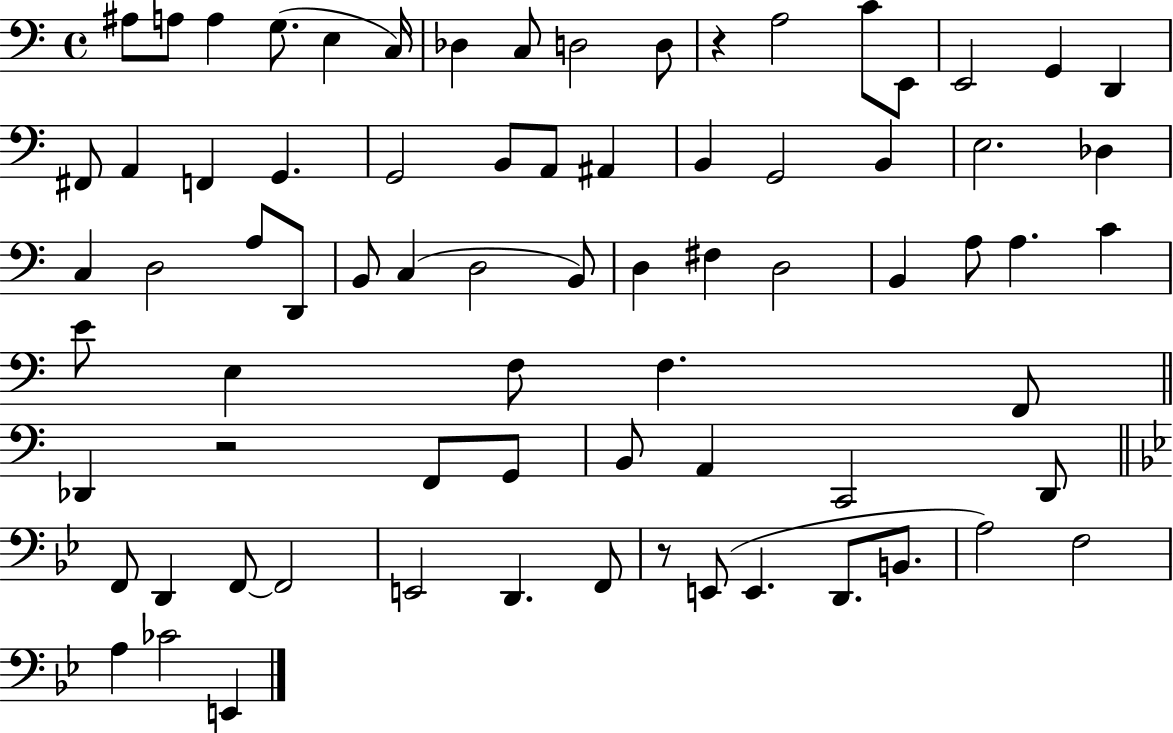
{
  \clef bass
  \time 4/4
  \defaultTimeSignature
  \key c \major
  ais8 a8 a4 g8.( e4 c16) | des4 c8 d2 d8 | r4 a2 c'8 e,8 | e,2 g,4 d,4 | \break fis,8 a,4 f,4 g,4. | g,2 b,8 a,8 ais,4 | b,4 g,2 b,4 | e2. des4 | \break c4 d2 a8 d,8 | b,8 c4( d2 b,8) | d4 fis4 d2 | b,4 a8 a4. c'4 | \break e'8 e4 f8 f4. f,8 | \bar "||" \break \key a \minor des,4 r2 f,8 g,8 | b,8 a,4 c,2 d,8 | \bar "||" \break \key bes \major f,8 d,4 f,8~ f,2 | e,2 d,4. f,8 | r8 e,8( e,4. d,8. b,8. | a2) f2 | \break a4 ces'2 e,4 | \bar "|."
}